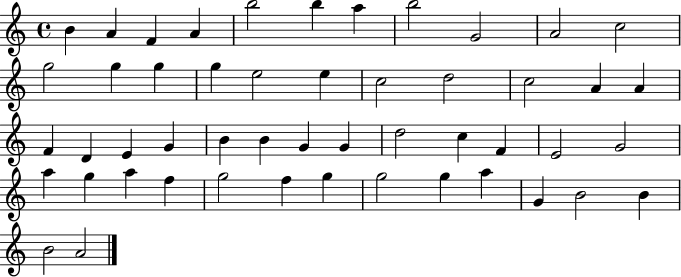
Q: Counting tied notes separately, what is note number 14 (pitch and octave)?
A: G5